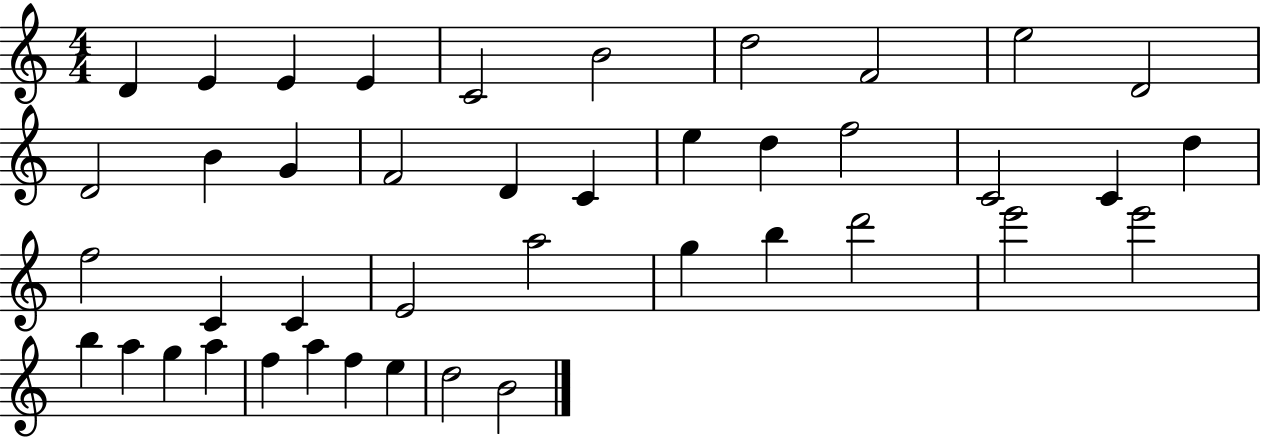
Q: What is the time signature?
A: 4/4